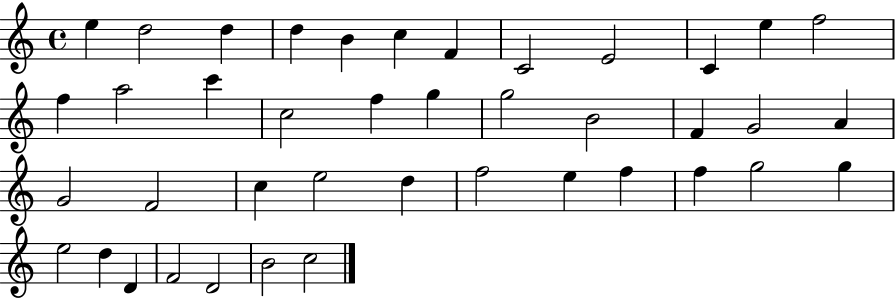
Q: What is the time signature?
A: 4/4